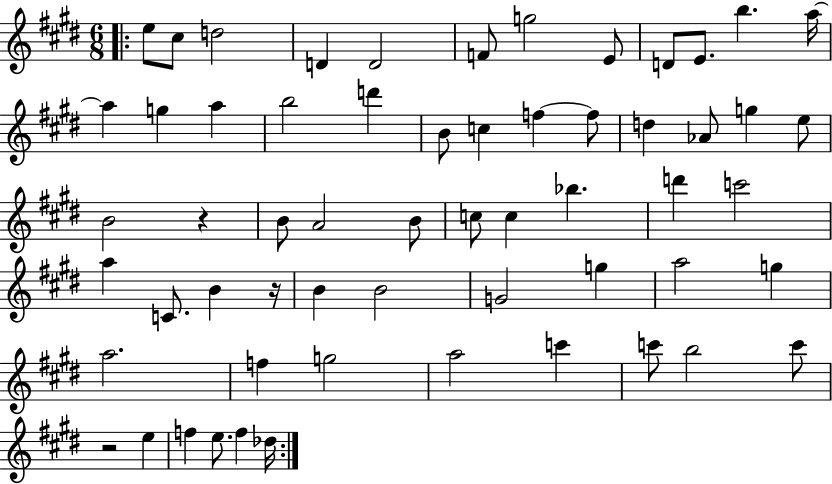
{
  \clef treble
  \numericTimeSignature
  \time 6/8
  \key e \major
  \repeat volta 2 { \bar ".|:" e''8 cis''8 d''2 | d'4 d'2 | f'8 g''2 e'8 | d'8 e'8. b''4. a''16~ | \break a''4 g''4 a''4 | b''2 d'''4 | b'8 c''4 f''4~ f''8 | d''4 aes'8 g''4 e''8 | \break b'2 r4 | b'8 a'2 b'8 | c''8 c''4 bes''4. | d'''4 c'''2 | \break a''4 c'8. b'4 r16 | b'4 b'2 | g'2 g''4 | a''2 g''4 | \break a''2. | f''4 g''2 | a''2 c'''4 | c'''8 b''2 c'''8 | \break r2 e''4 | f''4 e''8. f''4 des''16 | }
}